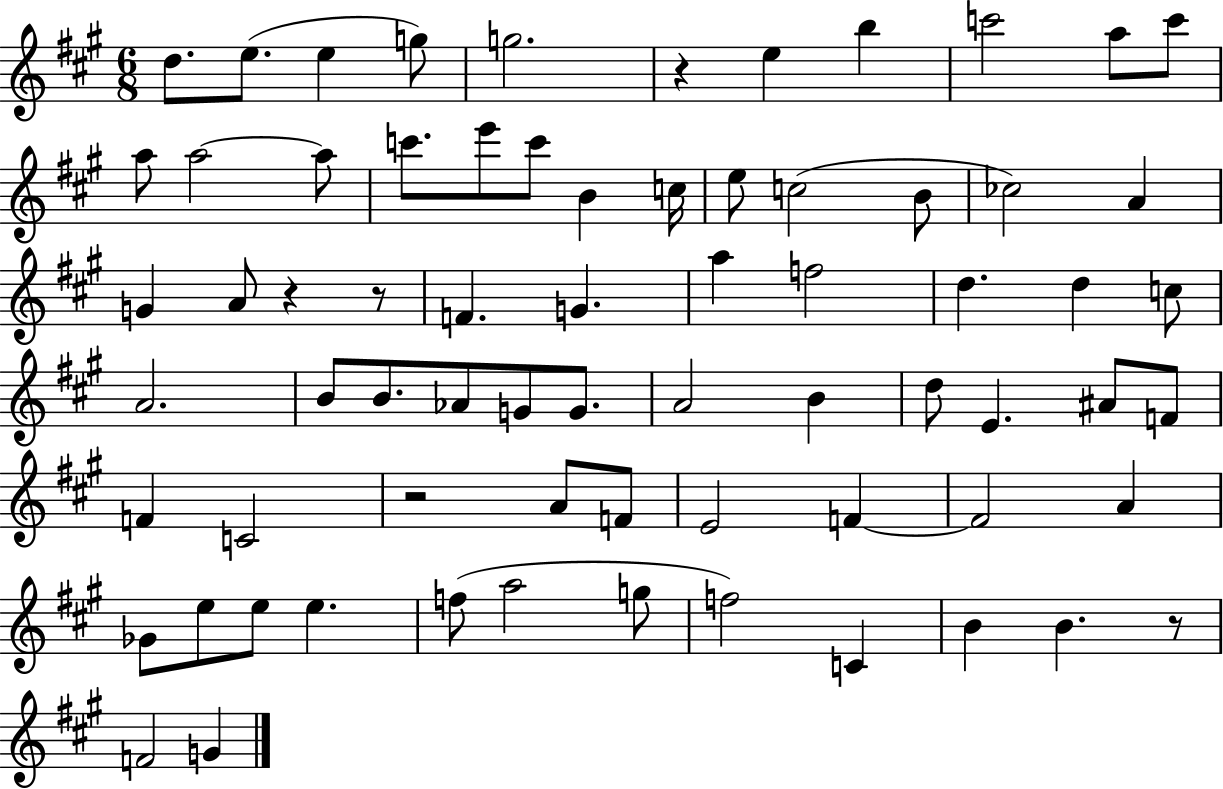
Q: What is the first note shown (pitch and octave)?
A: D5